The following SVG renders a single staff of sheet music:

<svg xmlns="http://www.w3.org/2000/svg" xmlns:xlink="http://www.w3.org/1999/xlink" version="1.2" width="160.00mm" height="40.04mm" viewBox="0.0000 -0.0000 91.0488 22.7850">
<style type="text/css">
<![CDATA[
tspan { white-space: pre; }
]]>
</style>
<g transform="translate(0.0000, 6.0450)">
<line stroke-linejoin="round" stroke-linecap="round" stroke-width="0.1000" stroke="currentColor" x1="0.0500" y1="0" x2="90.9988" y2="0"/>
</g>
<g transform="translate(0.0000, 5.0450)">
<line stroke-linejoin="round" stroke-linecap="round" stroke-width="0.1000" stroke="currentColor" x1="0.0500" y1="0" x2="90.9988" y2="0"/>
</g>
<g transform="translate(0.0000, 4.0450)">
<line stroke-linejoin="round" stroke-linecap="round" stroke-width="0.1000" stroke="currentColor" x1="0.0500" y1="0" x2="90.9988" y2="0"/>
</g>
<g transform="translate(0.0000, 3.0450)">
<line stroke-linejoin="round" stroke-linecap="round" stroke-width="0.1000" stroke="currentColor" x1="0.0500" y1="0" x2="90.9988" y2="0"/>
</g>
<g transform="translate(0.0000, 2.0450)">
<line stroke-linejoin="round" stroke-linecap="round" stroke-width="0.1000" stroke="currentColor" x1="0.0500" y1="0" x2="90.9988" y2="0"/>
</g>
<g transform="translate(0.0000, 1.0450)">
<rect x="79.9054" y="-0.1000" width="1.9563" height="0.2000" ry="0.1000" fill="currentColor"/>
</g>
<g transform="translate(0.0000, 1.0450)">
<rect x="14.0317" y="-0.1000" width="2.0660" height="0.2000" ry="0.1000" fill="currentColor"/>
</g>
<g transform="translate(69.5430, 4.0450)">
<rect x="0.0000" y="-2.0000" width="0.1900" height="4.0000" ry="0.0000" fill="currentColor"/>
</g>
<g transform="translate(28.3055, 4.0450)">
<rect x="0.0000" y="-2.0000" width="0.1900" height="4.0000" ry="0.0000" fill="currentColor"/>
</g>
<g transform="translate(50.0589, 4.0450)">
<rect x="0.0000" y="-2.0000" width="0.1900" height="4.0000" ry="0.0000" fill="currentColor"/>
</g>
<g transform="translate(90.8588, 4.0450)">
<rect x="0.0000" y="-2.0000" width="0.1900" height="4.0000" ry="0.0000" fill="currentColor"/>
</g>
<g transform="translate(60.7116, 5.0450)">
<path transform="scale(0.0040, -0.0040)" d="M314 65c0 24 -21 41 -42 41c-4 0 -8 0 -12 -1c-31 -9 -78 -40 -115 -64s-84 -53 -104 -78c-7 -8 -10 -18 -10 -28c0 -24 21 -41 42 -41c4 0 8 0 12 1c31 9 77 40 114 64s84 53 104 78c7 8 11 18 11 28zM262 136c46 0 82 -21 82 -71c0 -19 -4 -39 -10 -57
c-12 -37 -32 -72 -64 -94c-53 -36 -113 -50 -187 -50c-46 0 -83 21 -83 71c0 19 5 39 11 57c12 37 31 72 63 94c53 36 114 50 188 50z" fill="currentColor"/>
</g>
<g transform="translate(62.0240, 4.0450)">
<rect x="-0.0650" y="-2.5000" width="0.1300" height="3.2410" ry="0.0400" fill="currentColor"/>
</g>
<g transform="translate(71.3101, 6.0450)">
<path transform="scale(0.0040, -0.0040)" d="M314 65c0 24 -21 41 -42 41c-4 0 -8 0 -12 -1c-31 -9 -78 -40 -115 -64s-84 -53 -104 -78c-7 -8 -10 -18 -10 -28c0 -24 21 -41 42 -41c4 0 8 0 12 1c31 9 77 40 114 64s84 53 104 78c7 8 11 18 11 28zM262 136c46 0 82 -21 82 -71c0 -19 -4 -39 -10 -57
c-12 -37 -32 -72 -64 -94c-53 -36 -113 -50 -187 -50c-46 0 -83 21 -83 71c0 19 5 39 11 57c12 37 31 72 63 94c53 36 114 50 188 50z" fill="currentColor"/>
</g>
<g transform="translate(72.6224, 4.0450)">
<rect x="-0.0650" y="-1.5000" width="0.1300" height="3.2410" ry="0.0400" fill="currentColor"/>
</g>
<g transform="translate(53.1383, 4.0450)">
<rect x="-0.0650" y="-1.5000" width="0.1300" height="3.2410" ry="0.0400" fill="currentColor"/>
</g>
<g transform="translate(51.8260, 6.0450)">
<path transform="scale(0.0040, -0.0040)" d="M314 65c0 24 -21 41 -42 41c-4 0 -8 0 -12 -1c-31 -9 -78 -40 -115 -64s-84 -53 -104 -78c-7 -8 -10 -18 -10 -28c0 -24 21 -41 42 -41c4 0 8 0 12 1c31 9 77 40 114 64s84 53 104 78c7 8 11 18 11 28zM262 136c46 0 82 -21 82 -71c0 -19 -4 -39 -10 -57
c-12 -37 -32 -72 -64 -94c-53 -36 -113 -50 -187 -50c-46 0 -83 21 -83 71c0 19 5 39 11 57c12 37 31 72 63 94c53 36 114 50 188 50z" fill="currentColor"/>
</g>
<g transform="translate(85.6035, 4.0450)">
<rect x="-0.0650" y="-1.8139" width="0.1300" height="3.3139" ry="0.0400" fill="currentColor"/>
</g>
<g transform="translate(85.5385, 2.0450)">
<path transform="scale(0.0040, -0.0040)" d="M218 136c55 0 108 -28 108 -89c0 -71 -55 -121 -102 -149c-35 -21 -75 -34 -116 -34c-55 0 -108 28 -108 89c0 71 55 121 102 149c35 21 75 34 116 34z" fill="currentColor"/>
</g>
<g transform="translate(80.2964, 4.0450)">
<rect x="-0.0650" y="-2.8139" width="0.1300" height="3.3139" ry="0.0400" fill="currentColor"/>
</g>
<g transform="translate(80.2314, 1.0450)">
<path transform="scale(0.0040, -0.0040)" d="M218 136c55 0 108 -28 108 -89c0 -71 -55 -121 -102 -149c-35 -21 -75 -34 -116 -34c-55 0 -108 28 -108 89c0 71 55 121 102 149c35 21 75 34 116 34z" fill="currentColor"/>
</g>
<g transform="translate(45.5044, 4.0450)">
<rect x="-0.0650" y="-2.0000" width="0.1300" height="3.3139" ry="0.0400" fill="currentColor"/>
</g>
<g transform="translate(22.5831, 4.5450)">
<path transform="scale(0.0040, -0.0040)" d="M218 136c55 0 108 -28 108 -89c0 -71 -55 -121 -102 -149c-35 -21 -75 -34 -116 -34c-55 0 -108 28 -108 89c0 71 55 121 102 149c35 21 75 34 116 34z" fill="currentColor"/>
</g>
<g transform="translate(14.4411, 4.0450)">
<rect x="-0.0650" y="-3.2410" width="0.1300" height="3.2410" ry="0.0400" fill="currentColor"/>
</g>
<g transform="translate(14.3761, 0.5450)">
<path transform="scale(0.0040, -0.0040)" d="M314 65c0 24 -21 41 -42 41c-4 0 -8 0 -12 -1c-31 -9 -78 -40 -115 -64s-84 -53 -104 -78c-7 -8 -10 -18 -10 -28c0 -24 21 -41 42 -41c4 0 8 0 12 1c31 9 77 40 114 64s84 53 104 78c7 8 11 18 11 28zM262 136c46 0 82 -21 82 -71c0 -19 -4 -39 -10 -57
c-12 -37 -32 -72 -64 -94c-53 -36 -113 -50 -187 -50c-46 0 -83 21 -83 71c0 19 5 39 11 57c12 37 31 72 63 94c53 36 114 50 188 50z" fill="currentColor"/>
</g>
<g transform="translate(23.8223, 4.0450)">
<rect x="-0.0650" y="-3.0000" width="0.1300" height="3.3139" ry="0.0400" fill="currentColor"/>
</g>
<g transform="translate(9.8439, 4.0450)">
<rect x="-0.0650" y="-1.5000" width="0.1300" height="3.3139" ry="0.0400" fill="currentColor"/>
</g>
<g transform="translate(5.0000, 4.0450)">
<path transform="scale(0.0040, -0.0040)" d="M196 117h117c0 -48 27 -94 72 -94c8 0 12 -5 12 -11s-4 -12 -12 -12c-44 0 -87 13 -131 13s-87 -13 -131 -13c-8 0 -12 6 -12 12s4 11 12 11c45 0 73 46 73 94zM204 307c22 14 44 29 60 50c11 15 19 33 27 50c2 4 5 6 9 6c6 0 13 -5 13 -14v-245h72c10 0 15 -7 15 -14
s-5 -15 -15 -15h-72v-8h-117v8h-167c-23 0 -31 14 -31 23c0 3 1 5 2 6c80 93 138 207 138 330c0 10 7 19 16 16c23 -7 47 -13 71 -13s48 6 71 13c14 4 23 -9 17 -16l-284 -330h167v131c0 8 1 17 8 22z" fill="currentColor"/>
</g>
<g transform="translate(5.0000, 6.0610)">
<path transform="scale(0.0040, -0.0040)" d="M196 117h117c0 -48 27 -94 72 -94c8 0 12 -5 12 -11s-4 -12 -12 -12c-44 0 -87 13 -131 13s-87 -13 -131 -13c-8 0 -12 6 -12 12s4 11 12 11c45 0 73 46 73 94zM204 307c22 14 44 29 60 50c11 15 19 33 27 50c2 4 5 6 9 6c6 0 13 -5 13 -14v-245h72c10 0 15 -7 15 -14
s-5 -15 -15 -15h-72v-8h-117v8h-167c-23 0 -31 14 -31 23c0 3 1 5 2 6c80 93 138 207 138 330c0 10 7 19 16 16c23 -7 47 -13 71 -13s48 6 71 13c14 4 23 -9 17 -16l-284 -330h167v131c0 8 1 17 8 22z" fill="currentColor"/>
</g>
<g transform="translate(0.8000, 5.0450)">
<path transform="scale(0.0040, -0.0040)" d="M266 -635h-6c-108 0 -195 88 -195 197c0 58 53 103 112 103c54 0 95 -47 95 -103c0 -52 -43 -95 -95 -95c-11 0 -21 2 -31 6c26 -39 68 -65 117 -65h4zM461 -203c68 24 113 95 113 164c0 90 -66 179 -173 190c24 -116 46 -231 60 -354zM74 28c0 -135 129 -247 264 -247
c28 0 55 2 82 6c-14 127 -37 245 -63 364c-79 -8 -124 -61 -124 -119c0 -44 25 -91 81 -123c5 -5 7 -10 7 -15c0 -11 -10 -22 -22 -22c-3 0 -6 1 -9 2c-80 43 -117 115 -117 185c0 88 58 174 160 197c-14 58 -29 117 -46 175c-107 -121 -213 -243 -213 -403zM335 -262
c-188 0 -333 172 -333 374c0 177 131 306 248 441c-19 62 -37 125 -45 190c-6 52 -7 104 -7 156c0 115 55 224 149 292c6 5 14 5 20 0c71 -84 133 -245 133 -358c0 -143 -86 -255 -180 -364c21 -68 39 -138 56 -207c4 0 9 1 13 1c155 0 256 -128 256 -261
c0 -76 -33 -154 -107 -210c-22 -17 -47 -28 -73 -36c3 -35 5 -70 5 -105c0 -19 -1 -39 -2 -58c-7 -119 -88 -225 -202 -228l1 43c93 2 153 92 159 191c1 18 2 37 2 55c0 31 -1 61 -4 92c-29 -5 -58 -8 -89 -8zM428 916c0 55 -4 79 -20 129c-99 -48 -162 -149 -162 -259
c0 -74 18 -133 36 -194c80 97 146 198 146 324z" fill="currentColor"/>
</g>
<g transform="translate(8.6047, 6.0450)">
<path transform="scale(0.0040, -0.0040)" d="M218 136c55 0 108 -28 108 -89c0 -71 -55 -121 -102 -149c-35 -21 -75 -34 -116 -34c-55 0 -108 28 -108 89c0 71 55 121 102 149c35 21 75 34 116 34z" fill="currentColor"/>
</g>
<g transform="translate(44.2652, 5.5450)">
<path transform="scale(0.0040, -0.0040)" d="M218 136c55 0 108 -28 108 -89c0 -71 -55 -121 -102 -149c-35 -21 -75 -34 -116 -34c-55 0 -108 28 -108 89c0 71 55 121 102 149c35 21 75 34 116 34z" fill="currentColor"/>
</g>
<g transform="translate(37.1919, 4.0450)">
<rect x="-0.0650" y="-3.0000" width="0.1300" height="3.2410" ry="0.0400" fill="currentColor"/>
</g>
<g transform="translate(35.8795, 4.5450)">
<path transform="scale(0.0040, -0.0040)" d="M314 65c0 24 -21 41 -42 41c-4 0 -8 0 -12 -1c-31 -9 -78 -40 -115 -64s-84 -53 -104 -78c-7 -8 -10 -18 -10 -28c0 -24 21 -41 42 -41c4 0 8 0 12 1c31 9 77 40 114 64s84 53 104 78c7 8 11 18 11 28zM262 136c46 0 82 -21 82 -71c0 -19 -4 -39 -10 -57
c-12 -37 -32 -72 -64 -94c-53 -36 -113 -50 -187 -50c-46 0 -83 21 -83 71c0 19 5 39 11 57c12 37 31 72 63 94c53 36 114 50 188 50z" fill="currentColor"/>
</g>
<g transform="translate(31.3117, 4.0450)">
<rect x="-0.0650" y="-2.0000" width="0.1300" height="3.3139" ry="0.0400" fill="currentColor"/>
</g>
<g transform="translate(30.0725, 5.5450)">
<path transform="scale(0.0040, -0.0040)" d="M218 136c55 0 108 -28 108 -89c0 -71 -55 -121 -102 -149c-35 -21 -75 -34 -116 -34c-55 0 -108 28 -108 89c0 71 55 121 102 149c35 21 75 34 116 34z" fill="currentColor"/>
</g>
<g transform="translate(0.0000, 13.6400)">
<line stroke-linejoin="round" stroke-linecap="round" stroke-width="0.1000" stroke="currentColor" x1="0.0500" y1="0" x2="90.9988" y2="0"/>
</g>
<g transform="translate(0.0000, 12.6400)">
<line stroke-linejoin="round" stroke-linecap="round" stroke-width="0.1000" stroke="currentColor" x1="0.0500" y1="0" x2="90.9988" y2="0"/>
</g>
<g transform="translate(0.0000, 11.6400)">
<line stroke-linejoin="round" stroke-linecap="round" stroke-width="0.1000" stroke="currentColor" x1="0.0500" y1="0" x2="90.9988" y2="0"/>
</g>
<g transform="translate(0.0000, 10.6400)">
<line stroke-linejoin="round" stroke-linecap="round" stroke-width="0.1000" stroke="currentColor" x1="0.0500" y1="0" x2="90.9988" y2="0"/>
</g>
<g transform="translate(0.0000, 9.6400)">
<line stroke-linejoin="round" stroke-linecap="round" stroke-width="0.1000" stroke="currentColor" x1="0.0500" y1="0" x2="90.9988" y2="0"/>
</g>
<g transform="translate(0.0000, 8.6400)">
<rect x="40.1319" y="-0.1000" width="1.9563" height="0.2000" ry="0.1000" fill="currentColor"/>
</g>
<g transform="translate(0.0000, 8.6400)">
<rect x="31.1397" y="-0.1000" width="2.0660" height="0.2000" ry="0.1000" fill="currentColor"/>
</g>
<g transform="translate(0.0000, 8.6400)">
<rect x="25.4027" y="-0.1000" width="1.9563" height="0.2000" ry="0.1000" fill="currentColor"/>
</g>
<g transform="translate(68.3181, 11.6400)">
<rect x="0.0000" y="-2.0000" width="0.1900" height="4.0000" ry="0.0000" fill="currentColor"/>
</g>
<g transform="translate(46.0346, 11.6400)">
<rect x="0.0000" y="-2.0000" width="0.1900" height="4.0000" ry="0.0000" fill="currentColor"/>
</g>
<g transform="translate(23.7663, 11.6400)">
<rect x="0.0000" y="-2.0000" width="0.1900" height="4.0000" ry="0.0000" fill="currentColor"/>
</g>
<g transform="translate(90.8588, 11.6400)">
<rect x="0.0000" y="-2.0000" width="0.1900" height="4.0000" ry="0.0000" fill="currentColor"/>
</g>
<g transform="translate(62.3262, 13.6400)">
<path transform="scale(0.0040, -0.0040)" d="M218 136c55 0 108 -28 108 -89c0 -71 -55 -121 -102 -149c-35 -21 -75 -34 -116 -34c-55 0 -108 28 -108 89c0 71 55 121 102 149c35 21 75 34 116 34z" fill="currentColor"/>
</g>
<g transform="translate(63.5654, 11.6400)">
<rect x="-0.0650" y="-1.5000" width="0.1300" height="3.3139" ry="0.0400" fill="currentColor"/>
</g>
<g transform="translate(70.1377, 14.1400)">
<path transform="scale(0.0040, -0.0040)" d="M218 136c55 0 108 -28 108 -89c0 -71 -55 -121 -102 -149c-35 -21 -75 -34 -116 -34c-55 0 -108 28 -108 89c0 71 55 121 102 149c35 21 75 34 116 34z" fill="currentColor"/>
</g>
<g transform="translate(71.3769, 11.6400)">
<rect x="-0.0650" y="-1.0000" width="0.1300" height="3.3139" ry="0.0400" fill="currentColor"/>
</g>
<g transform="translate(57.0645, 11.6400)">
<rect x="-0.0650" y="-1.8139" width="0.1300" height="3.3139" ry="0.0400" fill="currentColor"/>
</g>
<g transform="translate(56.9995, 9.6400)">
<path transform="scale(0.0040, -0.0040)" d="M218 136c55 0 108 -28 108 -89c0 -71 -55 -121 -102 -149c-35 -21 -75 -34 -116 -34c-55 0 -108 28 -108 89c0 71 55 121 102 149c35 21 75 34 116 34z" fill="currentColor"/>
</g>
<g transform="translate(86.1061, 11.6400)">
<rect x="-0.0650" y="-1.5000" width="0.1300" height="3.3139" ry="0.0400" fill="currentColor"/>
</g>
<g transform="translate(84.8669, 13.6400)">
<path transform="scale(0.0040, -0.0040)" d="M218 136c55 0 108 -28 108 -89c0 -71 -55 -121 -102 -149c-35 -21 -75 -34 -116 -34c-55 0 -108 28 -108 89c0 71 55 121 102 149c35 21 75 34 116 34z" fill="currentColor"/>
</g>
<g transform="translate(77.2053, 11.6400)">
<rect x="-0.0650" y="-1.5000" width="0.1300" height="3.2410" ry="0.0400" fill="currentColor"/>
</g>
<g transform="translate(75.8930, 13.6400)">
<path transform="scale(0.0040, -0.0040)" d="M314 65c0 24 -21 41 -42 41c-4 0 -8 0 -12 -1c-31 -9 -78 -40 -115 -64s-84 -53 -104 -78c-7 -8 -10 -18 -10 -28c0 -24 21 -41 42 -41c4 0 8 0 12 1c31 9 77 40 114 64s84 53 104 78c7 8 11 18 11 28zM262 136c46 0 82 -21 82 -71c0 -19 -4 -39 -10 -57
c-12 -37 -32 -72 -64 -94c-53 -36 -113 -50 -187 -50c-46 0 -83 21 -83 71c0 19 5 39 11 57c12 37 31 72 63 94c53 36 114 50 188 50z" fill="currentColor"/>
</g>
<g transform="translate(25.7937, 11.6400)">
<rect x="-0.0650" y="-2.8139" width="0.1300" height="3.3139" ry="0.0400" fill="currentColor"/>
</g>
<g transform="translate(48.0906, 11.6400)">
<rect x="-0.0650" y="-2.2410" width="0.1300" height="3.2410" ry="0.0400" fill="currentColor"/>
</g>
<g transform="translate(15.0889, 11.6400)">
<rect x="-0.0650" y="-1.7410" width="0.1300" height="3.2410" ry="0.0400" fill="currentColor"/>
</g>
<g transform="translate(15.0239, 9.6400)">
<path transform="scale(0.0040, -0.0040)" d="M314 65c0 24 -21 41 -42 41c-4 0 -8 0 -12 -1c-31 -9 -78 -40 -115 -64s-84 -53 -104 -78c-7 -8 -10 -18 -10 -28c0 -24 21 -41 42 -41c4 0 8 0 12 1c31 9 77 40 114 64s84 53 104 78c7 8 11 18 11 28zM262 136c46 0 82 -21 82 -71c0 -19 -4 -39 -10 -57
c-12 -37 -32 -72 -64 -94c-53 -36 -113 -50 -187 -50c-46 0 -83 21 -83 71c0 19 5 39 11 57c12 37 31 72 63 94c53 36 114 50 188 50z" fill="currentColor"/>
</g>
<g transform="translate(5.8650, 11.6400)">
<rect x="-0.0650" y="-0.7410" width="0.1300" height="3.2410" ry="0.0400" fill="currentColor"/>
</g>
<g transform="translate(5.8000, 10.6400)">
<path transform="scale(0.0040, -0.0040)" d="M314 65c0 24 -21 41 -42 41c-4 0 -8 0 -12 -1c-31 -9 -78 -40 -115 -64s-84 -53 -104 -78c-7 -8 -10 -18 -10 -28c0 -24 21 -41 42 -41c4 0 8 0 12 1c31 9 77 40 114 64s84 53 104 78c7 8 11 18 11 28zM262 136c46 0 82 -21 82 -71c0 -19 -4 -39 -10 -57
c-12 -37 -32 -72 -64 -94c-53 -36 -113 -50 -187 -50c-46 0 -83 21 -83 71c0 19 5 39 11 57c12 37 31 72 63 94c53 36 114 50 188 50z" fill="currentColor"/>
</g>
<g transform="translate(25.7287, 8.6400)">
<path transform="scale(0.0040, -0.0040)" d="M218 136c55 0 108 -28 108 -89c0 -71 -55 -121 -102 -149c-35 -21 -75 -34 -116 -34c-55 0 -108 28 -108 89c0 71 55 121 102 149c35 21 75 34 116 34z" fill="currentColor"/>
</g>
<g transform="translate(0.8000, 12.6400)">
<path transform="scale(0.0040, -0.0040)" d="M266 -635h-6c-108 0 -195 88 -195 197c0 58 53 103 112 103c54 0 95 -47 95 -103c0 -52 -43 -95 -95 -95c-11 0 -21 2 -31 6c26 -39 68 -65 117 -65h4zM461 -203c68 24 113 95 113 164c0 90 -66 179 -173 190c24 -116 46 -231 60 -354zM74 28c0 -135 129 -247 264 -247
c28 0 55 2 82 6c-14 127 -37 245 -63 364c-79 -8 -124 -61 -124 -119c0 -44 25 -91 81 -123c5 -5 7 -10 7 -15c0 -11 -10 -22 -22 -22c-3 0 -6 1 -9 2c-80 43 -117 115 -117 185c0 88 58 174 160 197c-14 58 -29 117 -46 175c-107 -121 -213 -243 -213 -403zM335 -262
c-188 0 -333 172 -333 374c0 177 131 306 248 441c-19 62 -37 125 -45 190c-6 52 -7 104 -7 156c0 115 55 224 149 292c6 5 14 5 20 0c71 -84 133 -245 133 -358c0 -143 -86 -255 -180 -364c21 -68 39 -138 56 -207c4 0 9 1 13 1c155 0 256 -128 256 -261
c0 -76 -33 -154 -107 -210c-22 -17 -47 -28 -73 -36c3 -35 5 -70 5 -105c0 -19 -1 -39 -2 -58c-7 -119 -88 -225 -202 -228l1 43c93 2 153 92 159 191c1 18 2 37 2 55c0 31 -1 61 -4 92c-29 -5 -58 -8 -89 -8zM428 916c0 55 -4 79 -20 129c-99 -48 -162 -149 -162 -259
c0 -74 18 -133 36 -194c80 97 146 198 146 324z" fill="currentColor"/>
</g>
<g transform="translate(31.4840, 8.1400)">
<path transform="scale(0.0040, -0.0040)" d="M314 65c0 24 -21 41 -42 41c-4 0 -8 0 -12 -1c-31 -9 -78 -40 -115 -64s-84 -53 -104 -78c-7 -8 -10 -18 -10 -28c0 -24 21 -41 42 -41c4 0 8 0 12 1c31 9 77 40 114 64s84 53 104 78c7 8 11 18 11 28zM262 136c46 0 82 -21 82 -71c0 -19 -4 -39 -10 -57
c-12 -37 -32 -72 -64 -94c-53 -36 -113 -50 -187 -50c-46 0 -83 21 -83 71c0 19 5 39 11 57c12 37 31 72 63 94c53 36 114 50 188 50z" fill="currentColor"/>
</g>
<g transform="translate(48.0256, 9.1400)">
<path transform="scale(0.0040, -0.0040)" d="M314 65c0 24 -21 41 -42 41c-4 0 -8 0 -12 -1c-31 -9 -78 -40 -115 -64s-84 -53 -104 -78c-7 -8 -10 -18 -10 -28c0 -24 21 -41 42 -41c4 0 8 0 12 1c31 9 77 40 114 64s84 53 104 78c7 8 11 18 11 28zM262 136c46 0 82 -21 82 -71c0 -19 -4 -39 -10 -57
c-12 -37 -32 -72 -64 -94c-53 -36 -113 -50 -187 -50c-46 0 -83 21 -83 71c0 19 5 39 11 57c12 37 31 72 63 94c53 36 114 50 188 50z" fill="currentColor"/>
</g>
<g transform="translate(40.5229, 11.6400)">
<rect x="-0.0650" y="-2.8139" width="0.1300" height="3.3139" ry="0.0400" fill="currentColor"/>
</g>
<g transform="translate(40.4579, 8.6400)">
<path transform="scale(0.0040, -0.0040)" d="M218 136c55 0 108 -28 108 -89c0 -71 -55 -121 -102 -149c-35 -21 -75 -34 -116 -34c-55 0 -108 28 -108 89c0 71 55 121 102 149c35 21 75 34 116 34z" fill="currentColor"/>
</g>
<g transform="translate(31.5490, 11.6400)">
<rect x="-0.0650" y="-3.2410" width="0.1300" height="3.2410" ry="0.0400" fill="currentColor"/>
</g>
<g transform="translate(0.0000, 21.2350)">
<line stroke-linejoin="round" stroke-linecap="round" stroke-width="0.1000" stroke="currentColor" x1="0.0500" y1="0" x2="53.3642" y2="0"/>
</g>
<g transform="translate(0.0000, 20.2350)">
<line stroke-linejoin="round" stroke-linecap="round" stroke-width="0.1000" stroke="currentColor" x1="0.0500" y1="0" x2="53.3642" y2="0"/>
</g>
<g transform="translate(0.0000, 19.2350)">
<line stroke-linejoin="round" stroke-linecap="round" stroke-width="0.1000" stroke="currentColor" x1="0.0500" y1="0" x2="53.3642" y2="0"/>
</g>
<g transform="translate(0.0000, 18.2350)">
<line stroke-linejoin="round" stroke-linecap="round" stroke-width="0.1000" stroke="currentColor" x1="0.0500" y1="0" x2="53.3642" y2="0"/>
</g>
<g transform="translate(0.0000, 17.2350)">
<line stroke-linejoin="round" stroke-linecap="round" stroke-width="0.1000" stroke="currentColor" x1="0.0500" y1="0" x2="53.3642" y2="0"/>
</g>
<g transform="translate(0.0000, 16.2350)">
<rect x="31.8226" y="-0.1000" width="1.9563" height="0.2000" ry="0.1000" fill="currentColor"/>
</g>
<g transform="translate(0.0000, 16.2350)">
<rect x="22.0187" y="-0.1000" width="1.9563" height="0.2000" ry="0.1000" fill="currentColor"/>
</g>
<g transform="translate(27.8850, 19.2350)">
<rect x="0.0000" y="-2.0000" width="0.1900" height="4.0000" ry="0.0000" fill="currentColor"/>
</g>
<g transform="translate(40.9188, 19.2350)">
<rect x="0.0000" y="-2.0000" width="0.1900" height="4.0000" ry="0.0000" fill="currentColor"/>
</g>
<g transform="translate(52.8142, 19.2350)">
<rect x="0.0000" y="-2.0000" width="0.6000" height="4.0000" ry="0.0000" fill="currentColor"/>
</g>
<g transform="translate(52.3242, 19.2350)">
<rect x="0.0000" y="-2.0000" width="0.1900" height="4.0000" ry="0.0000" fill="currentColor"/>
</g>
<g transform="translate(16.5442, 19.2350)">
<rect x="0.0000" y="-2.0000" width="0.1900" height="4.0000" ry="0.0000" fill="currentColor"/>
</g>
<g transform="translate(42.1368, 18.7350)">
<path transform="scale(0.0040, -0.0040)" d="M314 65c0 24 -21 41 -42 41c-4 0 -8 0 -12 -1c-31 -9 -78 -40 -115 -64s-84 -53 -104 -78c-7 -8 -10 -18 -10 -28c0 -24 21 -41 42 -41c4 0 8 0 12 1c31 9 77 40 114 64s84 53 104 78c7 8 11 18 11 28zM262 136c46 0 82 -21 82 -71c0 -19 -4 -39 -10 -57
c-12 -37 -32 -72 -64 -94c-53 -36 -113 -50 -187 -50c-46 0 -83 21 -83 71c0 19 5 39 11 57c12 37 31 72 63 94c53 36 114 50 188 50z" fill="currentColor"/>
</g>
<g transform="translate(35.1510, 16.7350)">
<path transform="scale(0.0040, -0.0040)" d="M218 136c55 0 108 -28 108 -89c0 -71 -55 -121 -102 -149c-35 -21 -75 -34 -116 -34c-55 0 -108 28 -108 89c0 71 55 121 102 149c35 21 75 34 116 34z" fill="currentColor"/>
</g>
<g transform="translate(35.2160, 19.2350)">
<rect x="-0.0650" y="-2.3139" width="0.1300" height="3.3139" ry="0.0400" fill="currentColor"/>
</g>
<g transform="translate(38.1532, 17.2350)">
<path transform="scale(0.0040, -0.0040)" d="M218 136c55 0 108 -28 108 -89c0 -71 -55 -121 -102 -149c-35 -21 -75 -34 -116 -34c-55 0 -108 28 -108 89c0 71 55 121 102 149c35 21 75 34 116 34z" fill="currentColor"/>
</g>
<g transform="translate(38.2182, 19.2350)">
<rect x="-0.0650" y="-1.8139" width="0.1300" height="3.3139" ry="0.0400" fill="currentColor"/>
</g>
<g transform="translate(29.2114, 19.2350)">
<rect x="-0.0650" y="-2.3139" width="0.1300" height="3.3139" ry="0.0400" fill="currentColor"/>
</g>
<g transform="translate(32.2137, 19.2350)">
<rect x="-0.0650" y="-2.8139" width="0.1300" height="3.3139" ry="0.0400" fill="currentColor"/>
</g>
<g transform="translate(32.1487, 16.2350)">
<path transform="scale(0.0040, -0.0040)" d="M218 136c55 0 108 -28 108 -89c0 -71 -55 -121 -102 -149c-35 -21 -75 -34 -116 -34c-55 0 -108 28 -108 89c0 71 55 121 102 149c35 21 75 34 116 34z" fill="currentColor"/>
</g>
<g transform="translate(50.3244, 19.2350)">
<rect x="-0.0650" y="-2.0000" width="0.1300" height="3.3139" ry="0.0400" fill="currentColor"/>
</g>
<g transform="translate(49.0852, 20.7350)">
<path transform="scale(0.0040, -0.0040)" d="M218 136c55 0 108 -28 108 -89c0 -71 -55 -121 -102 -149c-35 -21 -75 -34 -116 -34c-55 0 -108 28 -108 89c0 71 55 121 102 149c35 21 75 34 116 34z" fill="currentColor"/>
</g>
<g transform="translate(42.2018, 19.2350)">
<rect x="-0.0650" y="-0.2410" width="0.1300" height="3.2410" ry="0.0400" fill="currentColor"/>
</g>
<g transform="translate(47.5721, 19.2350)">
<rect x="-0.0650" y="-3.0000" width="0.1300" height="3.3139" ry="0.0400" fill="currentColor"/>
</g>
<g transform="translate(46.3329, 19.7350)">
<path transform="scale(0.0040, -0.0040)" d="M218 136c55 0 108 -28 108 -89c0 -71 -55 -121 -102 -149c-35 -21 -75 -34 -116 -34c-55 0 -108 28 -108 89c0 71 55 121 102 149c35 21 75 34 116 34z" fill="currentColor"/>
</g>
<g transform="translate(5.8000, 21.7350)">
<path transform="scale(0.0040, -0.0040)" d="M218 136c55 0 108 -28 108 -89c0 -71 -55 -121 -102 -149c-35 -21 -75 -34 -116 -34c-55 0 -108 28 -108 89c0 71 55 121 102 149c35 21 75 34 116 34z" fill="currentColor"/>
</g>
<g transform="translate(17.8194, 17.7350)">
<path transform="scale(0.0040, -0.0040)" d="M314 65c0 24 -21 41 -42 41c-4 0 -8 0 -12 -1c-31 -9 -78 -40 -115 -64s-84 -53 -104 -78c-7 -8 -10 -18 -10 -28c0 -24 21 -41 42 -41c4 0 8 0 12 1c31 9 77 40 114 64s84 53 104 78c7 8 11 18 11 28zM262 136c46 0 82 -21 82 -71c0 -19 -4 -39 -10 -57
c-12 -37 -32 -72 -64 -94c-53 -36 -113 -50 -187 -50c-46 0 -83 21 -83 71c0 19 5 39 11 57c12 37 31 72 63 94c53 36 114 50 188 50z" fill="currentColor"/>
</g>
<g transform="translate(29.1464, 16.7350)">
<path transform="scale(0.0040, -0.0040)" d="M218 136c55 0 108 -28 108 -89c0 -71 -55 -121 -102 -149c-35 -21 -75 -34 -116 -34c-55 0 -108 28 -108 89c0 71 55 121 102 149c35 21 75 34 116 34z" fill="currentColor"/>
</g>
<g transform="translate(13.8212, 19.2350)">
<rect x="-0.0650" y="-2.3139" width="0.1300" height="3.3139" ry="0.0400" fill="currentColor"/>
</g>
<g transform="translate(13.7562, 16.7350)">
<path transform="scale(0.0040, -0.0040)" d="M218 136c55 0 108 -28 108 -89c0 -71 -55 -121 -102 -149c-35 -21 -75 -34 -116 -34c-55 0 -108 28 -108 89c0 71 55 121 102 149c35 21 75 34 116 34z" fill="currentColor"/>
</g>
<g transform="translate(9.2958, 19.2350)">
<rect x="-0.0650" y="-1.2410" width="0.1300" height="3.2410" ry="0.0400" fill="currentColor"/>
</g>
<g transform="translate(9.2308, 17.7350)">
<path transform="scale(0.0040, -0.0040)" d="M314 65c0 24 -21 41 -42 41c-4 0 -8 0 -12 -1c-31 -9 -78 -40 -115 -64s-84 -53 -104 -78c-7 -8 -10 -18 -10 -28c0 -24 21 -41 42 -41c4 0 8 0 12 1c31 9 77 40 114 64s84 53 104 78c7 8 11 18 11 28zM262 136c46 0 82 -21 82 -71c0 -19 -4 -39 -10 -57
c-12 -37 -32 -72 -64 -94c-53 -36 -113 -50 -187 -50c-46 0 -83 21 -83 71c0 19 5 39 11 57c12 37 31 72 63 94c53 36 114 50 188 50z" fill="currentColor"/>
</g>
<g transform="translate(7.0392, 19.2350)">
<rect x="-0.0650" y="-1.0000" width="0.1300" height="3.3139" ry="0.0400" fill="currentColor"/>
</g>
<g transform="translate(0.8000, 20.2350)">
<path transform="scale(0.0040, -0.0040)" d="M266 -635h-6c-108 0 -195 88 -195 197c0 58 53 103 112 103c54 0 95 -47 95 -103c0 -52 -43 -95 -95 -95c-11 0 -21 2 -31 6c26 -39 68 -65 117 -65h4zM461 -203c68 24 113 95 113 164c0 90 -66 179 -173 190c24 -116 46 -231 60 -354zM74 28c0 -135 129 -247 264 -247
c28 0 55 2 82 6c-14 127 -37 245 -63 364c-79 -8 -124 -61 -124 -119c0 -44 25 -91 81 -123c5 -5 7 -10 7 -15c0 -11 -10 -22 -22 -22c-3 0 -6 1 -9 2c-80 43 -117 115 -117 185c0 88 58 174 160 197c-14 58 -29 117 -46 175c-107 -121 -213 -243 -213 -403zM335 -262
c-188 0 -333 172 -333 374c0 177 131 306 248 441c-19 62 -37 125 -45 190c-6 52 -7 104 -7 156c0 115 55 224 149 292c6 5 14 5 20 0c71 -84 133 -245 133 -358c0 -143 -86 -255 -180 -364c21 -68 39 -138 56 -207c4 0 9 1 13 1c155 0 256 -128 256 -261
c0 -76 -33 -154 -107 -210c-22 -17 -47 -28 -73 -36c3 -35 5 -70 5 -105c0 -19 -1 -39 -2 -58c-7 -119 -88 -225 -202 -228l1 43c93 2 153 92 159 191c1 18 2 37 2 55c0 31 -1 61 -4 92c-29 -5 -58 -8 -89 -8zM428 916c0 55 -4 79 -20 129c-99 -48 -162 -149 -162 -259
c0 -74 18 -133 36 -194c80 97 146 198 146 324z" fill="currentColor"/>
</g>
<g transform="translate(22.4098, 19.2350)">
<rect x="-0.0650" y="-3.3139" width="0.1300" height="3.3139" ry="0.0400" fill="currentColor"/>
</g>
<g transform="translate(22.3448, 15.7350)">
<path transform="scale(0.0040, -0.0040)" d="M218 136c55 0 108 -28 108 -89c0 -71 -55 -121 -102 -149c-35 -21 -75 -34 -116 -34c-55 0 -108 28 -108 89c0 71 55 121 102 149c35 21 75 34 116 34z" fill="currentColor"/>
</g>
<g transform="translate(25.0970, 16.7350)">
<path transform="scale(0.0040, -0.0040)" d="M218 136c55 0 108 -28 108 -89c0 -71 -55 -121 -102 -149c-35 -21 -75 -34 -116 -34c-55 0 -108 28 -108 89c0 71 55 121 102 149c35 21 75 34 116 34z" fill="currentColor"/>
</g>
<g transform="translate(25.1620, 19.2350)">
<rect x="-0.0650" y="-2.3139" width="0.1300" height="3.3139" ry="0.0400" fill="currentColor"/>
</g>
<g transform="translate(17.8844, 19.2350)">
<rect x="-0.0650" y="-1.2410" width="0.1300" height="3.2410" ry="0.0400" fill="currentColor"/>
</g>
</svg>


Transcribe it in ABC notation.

X:1
T:
M:4/4
L:1/8
K:C
E2 b4 A2 | F2 A4 F2 | E4 G4 | E4 a2 f2 |
d4 f4 | a2 b4 a2 | g4 f2 E2 | D2 E4 E2 |
D2 e4 g2 | e4 b2 g2 | g2 a2 g2 f2 | c4 A2 F2 |]